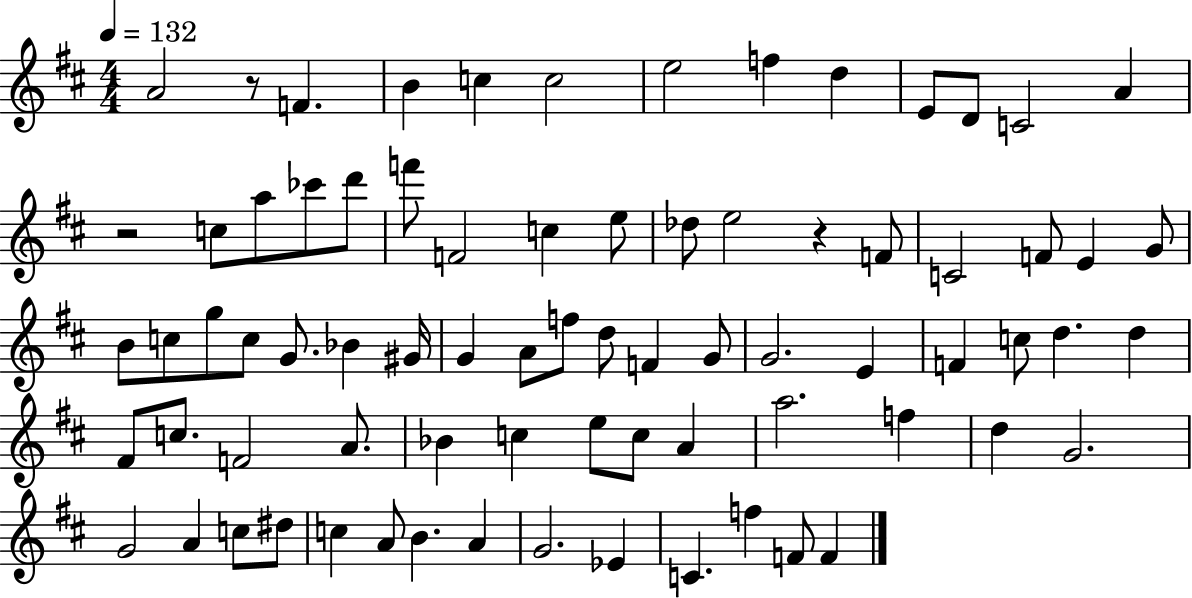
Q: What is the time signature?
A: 4/4